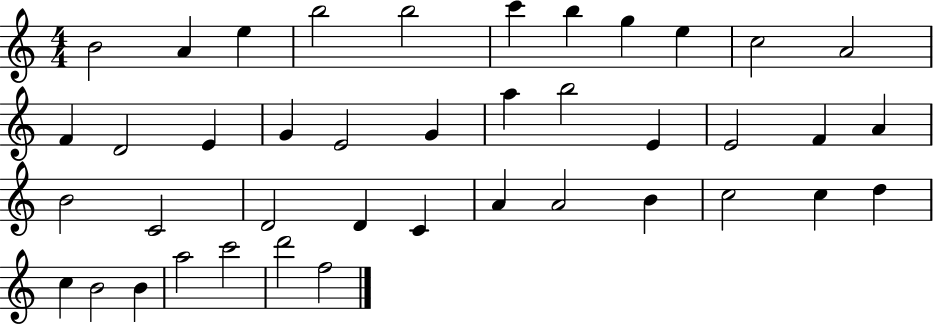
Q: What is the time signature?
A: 4/4